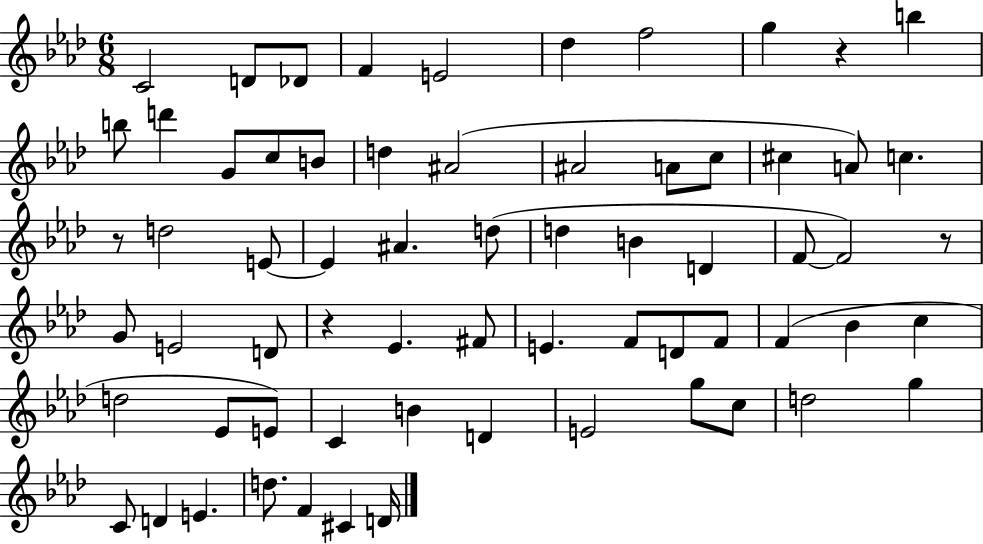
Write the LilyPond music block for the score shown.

{
  \clef treble
  \numericTimeSignature
  \time 6/8
  \key aes \major
  c'2 d'8 des'8 | f'4 e'2 | des''4 f''2 | g''4 r4 b''4 | \break b''8 d'''4 g'8 c''8 b'8 | d''4 ais'2( | ais'2 a'8 c''8 | cis''4 a'8) c''4. | \break r8 d''2 e'8~ | e'4 ais'4. d''8( | d''4 b'4 d'4 | f'8~ f'2) r8 | \break g'8 e'2 d'8 | r4 ees'4. fis'8 | e'4. f'8 d'8 f'8 | f'4( bes'4 c''4 | \break d''2 ees'8 e'8) | c'4 b'4 d'4 | e'2 g''8 c''8 | d''2 g''4 | \break c'8 d'4 e'4. | d''8. f'4 cis'4 d'16 | \bar "|."
}